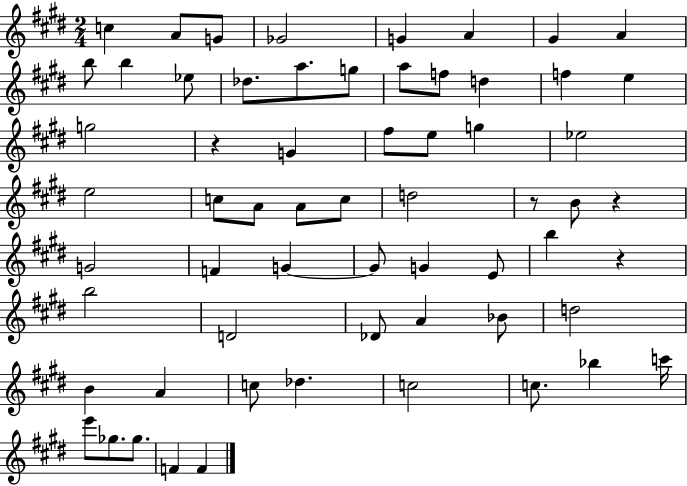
{
  \clef treble
  \numericTimeSignature
  \time 2/4
  \key e \major
  c''4 a'8 g'8 | ges'2 | g'4 a'4 | gis'4 a'4 | \break b''8 b''4 ees''8 | des''8. a''8. g''8 | a''8 f''8 d''4 | f''4 e''4 | \break g''2 | r4 g'4 | fis''8 e''8 g''4 | ees''2 | \break e''2 | c''8 a'8 a'8 c''8 | d''2 | r8 b'8 r4 | \break g'2 | f'4 g'4~ | g'8 g'4 e'8 | b''4 r4 | \break b''2 | d'2 | des'8 a'4 bes'8 | d''2 | \break b'4 a'4 | c''8 des''4. | c''2 | c''8. bes''4 c'''16 | \break e'''8 ges''8. ges''8. | f'4 f'4 | \bar "|."
}